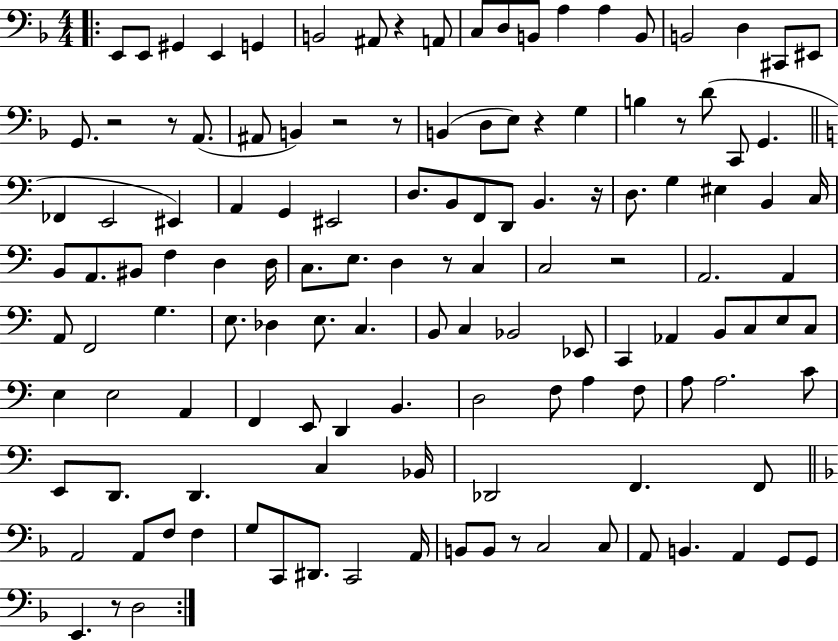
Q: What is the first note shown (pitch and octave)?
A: E2